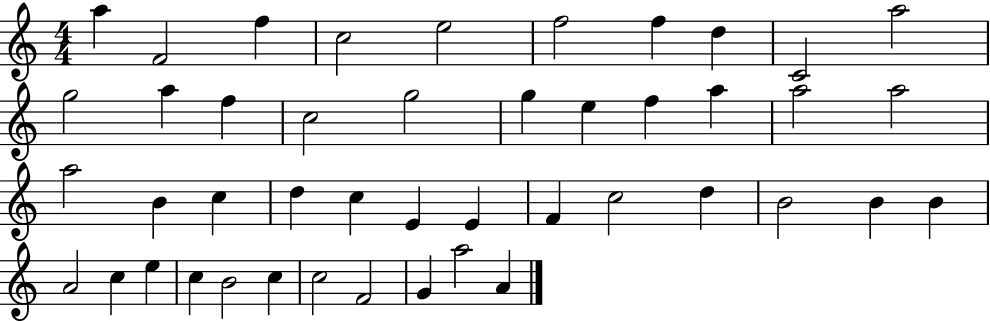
{
  \clef treble
  \numericTimeSignature
  \time 4/4
  \key c \major
  a''4 f'2 f''4 | c''2 e''2 | f''2 f''4 d''4 | c'2 a''2 | \break g''2 a''4 f''4 | c''2 g''2 | g''4 e''4 f''4 a''4 | a''2 a''2 | \break a''2 b'4 c''4 | d''4 c''4 e'4 e'4 | f'4 c''2 d''4 | b'2 b'4 b'4 | \break a'2 c''4 e''4 | c''4 b'2 c''4 | c''2 f'2 | g'4 a''2 a'4 | \break \bar "|."
}